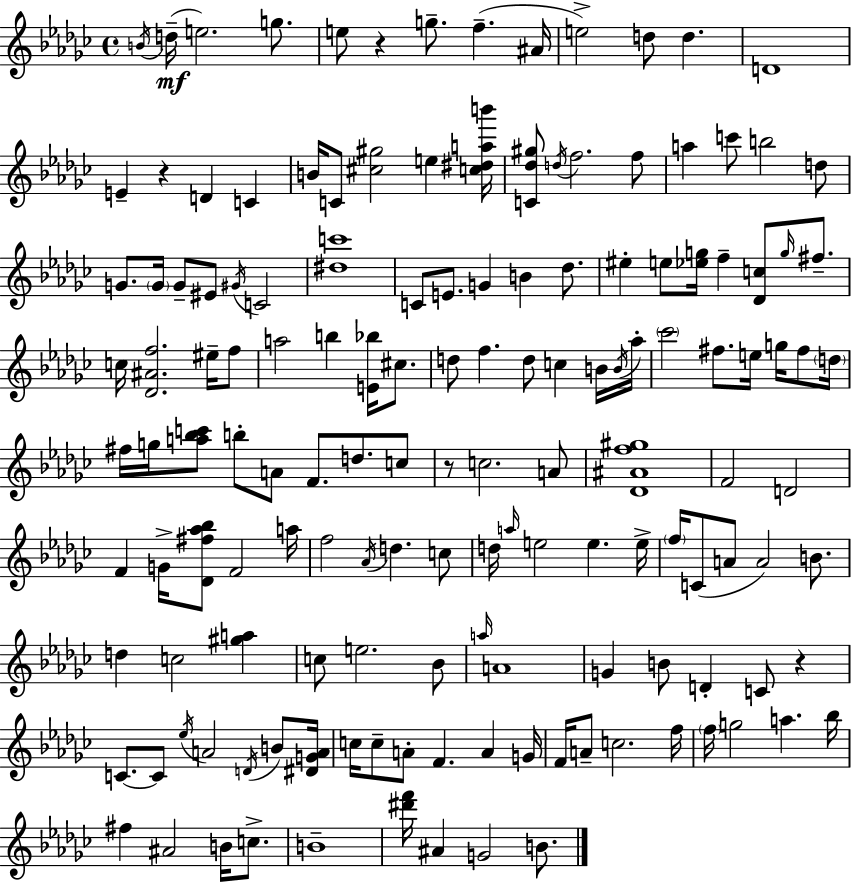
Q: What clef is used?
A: treble